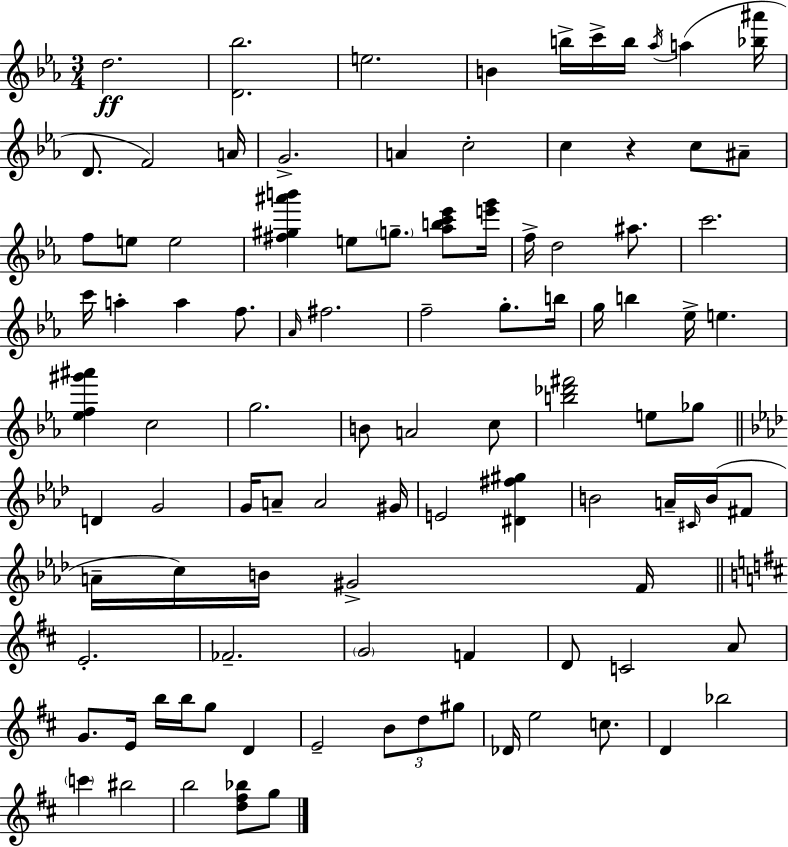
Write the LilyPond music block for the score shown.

{
  \clef treble
  \numericTimeSignature
  \time 3/4
  \key c \minor
  d''2.\ff | <d' bes''>2. | e''2. | b'4 b''16-> c'''16-> b''16 \acciaccatura { aes''16 }( a''4 <bes'' ais'''>16 | \break d'8. f'2) a'16 | g'2.-> | a'4 c''2-. | c''4 r4 c''8 ais'8-- | \break f''8 e''8 e''2 | <fis'' gis'' ais''' b'''>4 e''8 \parenthesize g''8.-- <aes'' b'' c''' ees'''>8 <e''' g'''>16 | f''16-> d''2 ais''8. | c'''2. | \break c'''16 a''4-. a''4 f''8. | \grace { aes'16 } fis''2. | f''2-- g''8.-. b''16 | g''16 b''4 ees''16-> e''4. | \break <ees'' f'' gis''' ais'''>4 c''2 | g''2. | b'8 a'2 c''8 | <b'' des''' fis'''>2 e''8 ges''8 | \break \bar "||" \break \key f \minor d'4 g'2 | g'16 a'8-- a'2 gis'16 | e'2 <dis' fis'' gis''>4 | b'2 a'16-- \grace { cis'16 } b'16( fis'8 | \break a'16-- c''16) b'16 gis'2-> f'16 | \bar "||" \break \key b \minor e'2.-. | fes'2.-- | \parenthesize g'2 f'4 | d'8 c'2 a'8 | \break g'8. e'16 b''16 b''16 g''8 d'4 | e'2-- \tuplet 3/2 { b'8 d''8 gis''8 } | des'16 e''2 c''8. | d'4 bes''2 | \break \parenthesize c'''4 bis''2 | b''2 <d'' fis'' bes''>8 g''8 | \bar "|."
}